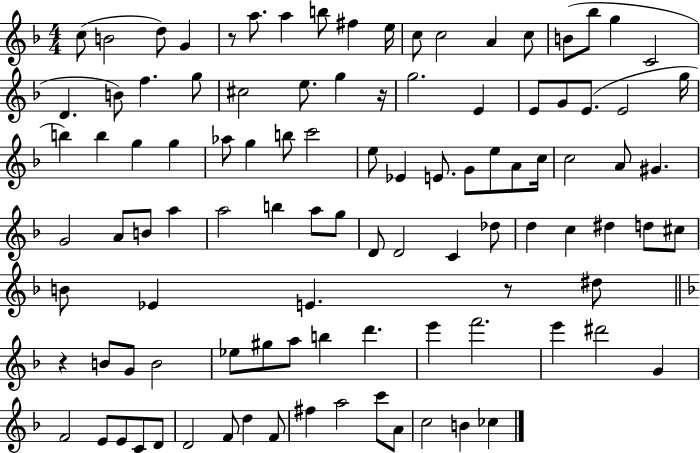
{
  \clef treble
  \numericTimeSignature
  \time 4/4
  \key f \major
  c''8( b'2 d''8) g'4 | r8 a''8. a''4 b''8 fis''4 e''16 | c''8 c''2 a'4 c''8 | b'8( bes''8 g''4 c'2 | \break d'4. b'8) f''4. g''8 | cis''2 e''8. g''4 r16 | g''2. e'4 | e'8 g'8 e'8.( e'2 g''16 | \break b''4) b''4 g''4 g''4 | aes''8 g''4 b''8 c'''2 | e''8 ees'4 e'8. g'8 e''8 a'8 c''16 | c''2 a'8 gis'4. | \break g'2 a'8 b'8 a''4 | a''2 b''4 a''8 g''8 | d'8 d'2 c'4 des''8 | d''4 c''4 dis''4 d''8 cis''8 | \break b'8 ees'4 e'4. r8 dis''8 | \bar "||" \break \key d \minor r4 b'8 g'8 b'2 | ees''8 gis''8 a''8 b''4 d'''4. | e'''4 f'''2. | e'''4 dis'''2 g'4 | \break f'2 e'8 e'8 c'8 d'8 | d'2 f'8 d''4 f'8 | fis''4 a''2 c'''8 a'8 | c''2 b'4 ces''4 | \break \bar "|."
}